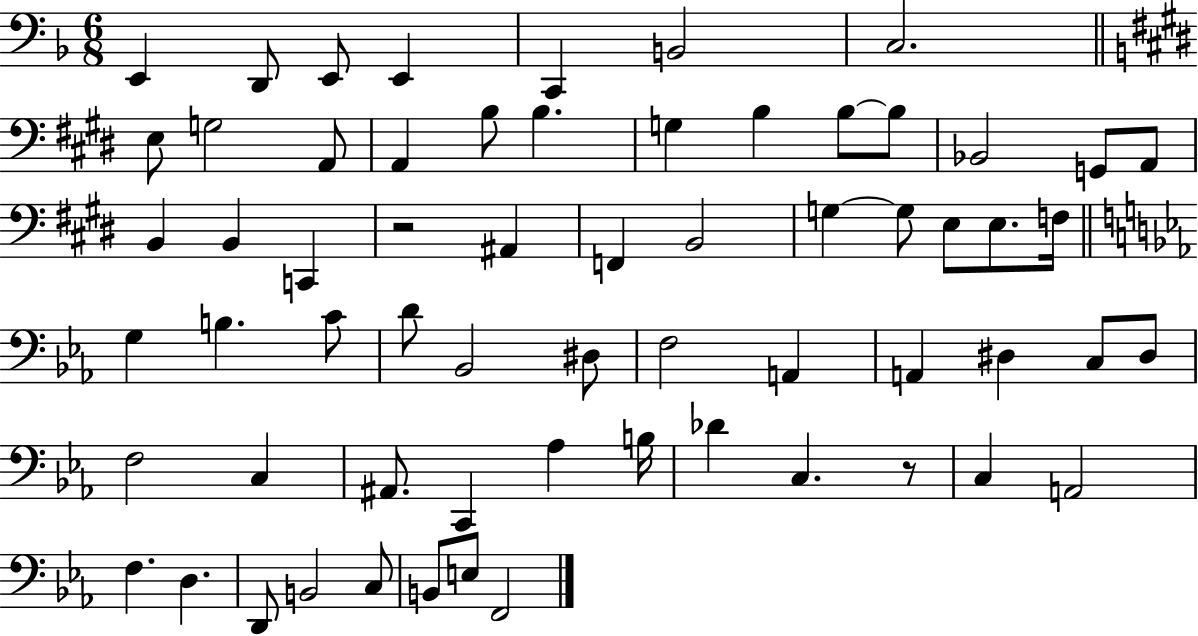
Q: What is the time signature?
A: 6/8